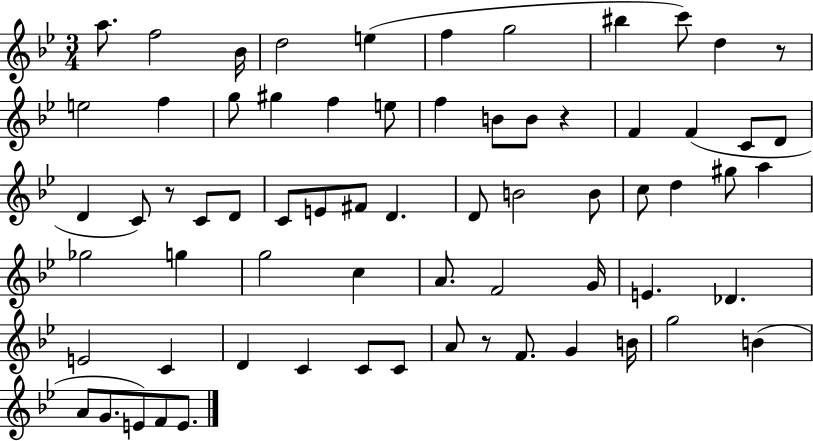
{
  \clef treble
  \numericTimeSignature
  \time 3/4
  \key bes \major
  a''8. f''2 bes'16 | d''2 e''4( | f''4 g''2 | bis''4 c'''8) d''4 r8 | \break e''2 f''4 | g''8 gis''4 f''4 e''8 | f''4 b'8 b'8 r4 | f'4 f'4( c'8 d'8 | \break d'4 c'8) r8 c'8 d'8 | c'8 e'8 fis'8 d'4. | d'8 b'2 b'8 | c''8 d''4 gis''8 a''4 | \break ges''2 g''4 | g''2 c''4 | a'8. f'2 g'16 | e'4. des'4. | \break e'2 c'4 | d'4 c'4 c'8 c'8 | a'8 r8 f'8. g'4 b'16 | g''2 b'4( | \break a'8 g'8. e'8) f'8 e'8. | \bar "|."
}